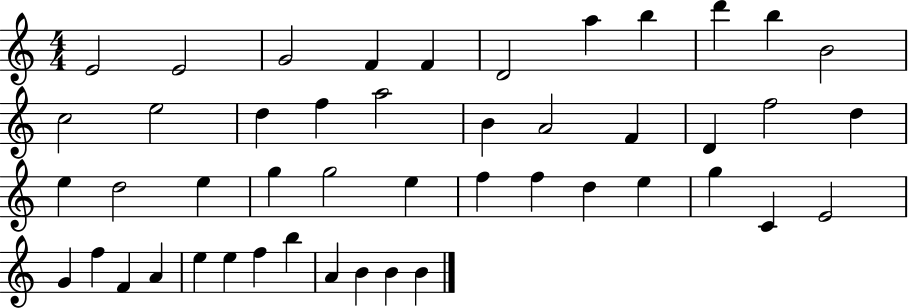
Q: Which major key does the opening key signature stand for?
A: C major